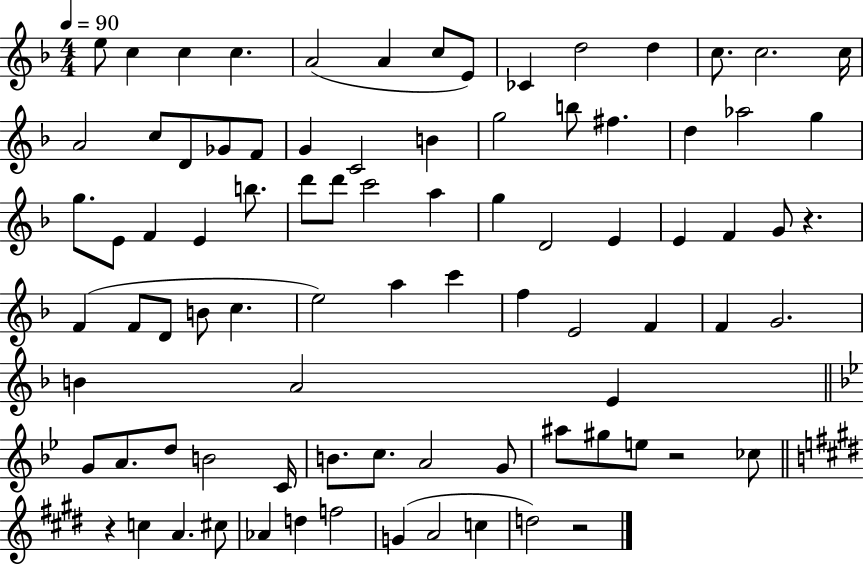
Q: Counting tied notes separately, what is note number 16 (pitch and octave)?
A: C5